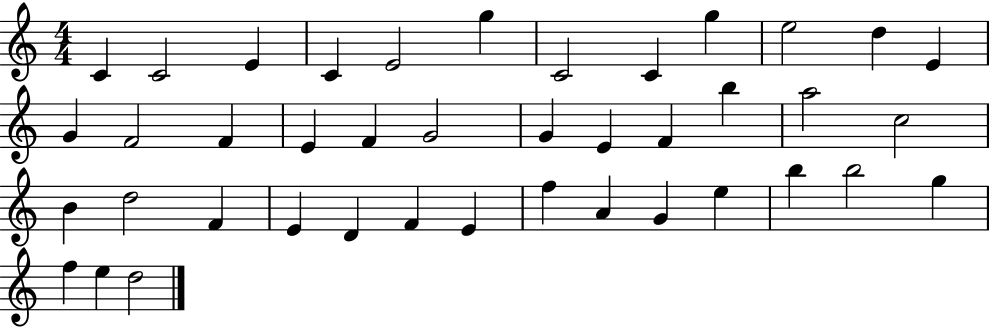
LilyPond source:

{
  \clef treble
  \numericTimeSignature
  \time 4/4
  \key c \major
  c'4 c'2 e'4 | c'4 e'2 g''4 | c'2 c'4 g''4 | e''2 d''4 e'4 | \break g'4 f'2 f'4 | e'4 f'4 g'2 | g'4 e'4 f'4 b''4 | a''2 c''2 | \break b'4 d''2 f'4 | e'4 d'4 f'4 e'4 | f''4 a'4 g'4 e''4 | b''4 b''2 g''4 | \break f''4 e''4 d''2 | \bar "|."
}